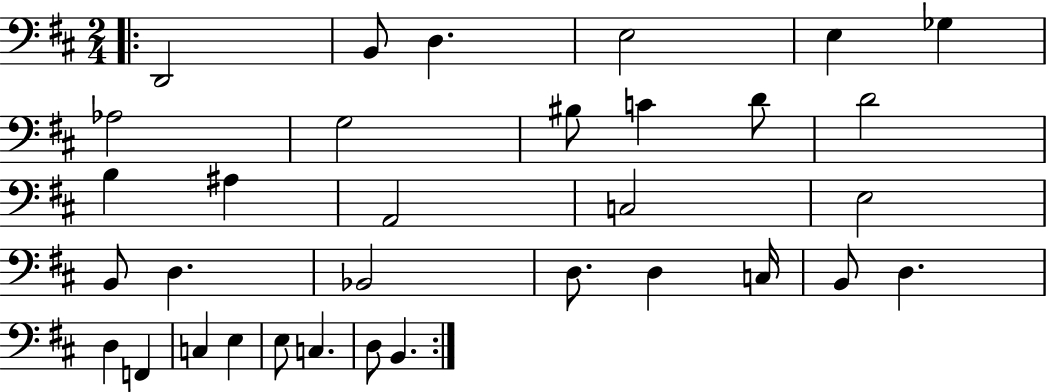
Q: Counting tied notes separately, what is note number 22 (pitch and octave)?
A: D3